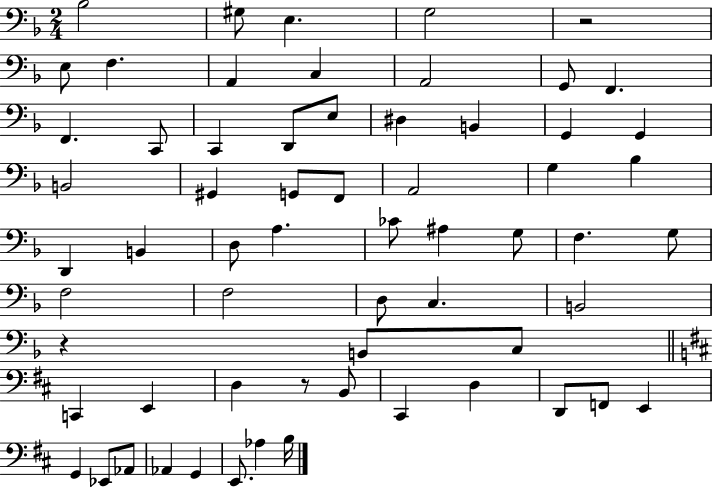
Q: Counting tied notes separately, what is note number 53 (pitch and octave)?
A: G2